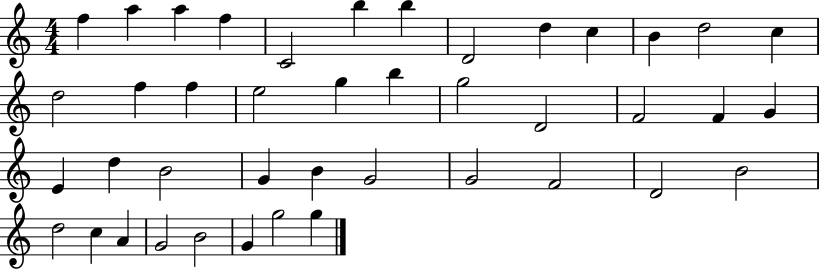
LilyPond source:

{
  \clef treble
  \numericTimeSignature
  \time 4/4
  \key c \major
  f''4 a''4 a''4 f''4 | c'2 b''4 b''4 | d'2 d''4 c''4 | b'4 d''2 c''4 | \break d''2 f''4 f''4 | e''2 g''4 b''4 | g''2 d'2 | f'2 f'4 g'4 | \break e'4 d''4 b'2 | g'4 b'4 g'2 | g'2 f'2 | d'2 b'2 | \break d''2 c''4 a'4 | g'2 b'2 | g'4 g''2 g''4 | \bar "|."
}